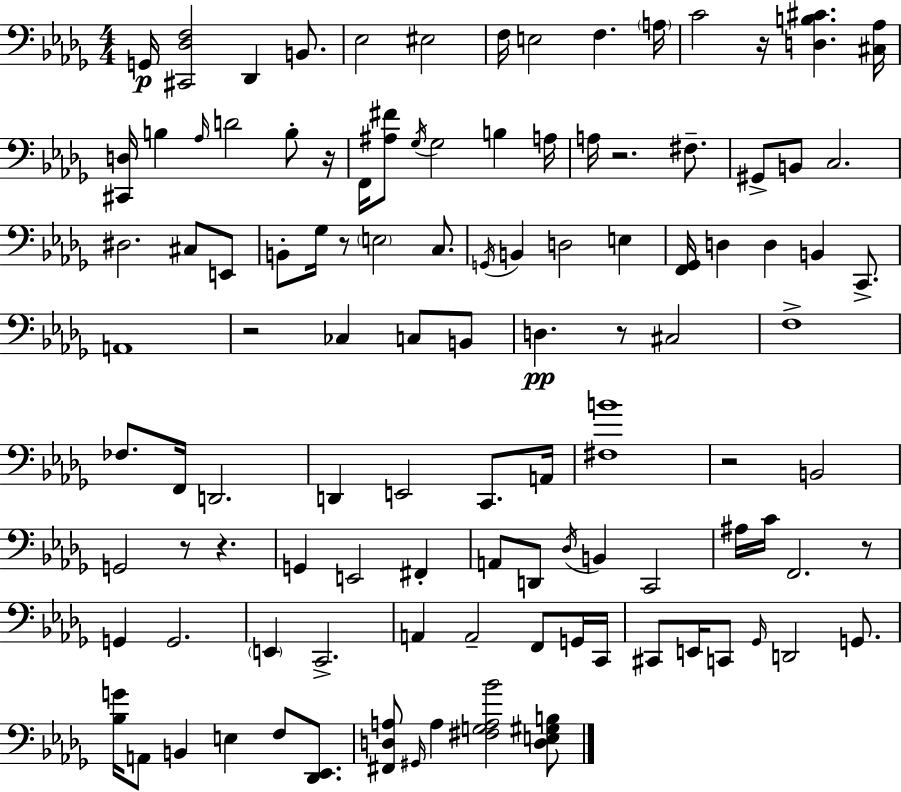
X:1
T:
M:4/4
L:1/8
K:Bbm clef=bass
!p!=G,,/2 [^C,,D,F,]4 D,,2 =B,,3/2 | E,4 ^E,4 | F,/2 =E,4 F,3 =A,/2 | C4 z/2 [=D,=B,^C]3 [^C,A,]/2 |
[^C,,=D,]/2 =B,2 {A,/2} =D4 .=B, z/2 | F,,/2 [^A,^F] {/G,/2} G,4 =B,2 =A,/2 | =A,/2 z6 !tenuto!^F,3/2 | !accent!^G,, =B,, C,6 |
^D,6 ^C, =E,, | .=B,, G,/2 z =E,4 C,3/2 | {/=G,,/2} =B,,2 =D,4 =E,2 | [F,,G,,]/2 =D,2 =D,2 =B,,2 !accent!C,,3/2 |
=A,,8 | z4 _C,2 =C, =B,, | !pp!=D,3 z ^C,4 | !accent!F,8 |
_F,3/2 =F,,/2 =D,,6 | =D,,2 =E,,4 C,,3/2 =A,,/2 | [^F,=B]8 | z4 =B,,4 |
=G,,4 z z3 | =G,,2 =E,,4 .^F,,2 | =A,, =D,, {/_D,/2} =B,,2 C,,4 | ^A,/2 C/2 F,,6 z |
=G,,2 =G,,6 | =E,,2 !accent!C,,6 | =A,,2 !tenuto!=A,,4 F,, =G,,/2 C,,/2 | ^C,, =E,,/2 =C,, {G,,/2} =D,,4 =G,,3/2 |
[B,=G]/2 =A,, =B,,2 =E,2 F, [D,,_E,,]3/2 | [^F,,=D,=A,] {^G,,/2} =A,2 [^F,=G,=A,B]4 [=D,=E,^G,=B,] |]